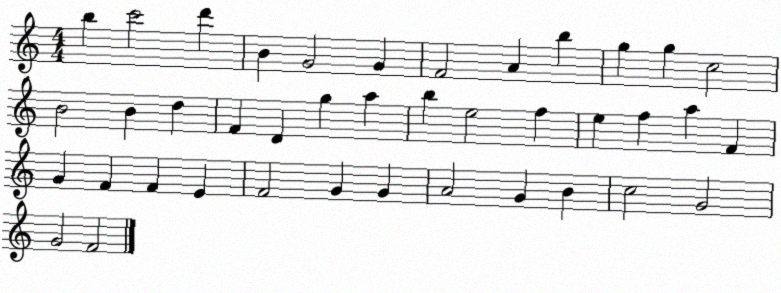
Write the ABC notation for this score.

X:1
T:
M:4/4
L:1/8
K:C
b2 c'4 d'2 | B2 G4 G2 | F4 A2 b2 | g2 g2 c4 |
B4 B2 d2 | F2 D2 g2 a2 | b2 e4 f2 | e2 f2 a2 F2 |
G2 F2 F2 E2 | F4 G2 G2 | A4 G2 B2 | c4 G4 |
G4 F4 |]